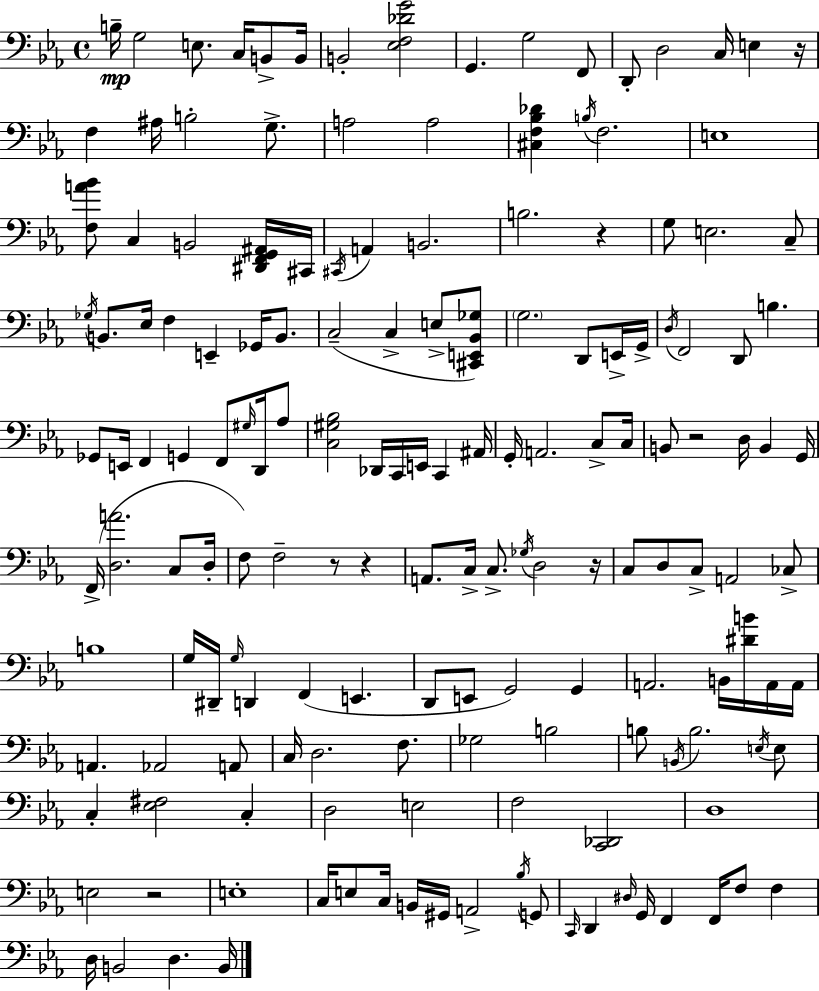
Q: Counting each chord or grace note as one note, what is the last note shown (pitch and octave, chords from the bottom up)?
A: B2